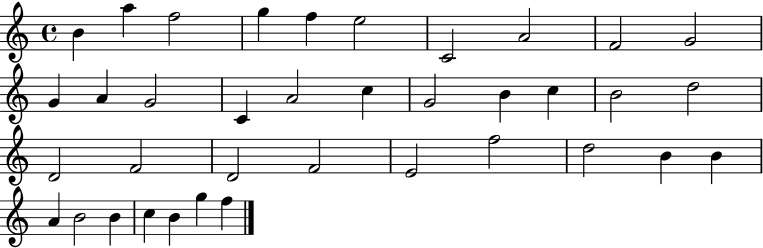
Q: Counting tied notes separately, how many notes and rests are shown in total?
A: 37